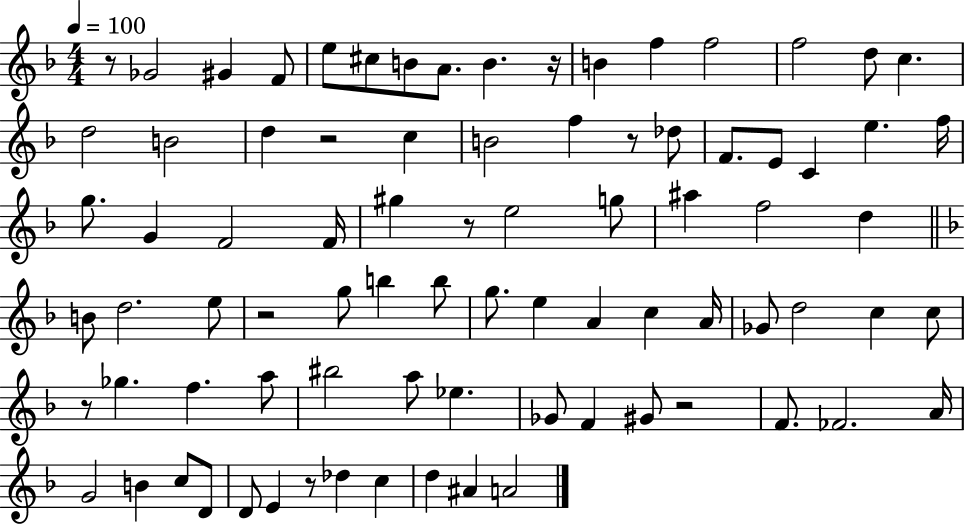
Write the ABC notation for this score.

X:1
T:
M:4/4
L:1/8
Q:1/4=100
K:F
z _G4 ^G2 F | e ^c =B A3/2 =B3 z/2 | =B2 f2 f4 | f4 d c3 |
d4 =B4 | d2 z4 c2 | =B4 f2 z _d | F3/2 E C2 e3 f/2 |
g3/2 G2 F4 F/2 | ^g2 z e4 =g | ^a2 f4 d2 ||
K:Dm
=B d6 e | z4 g =b2 =b | g3/2 e2 A2 c2 A/2 | _G d4 c2 c |
z _g3 f3 a | ^b4 a _e3 | _G F2 ^G z4 | F3/2 _F6 A/2 |
G4 =B2 c D | D E2 z _d2 c2 | d2 ^A2 =A4 |]